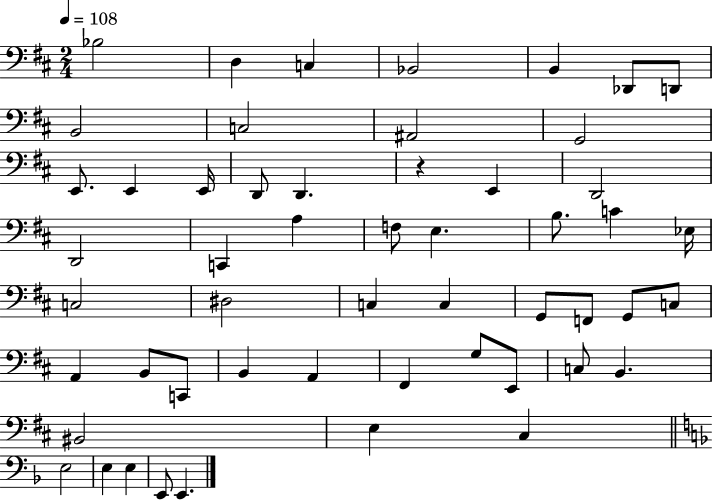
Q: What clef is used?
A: bass